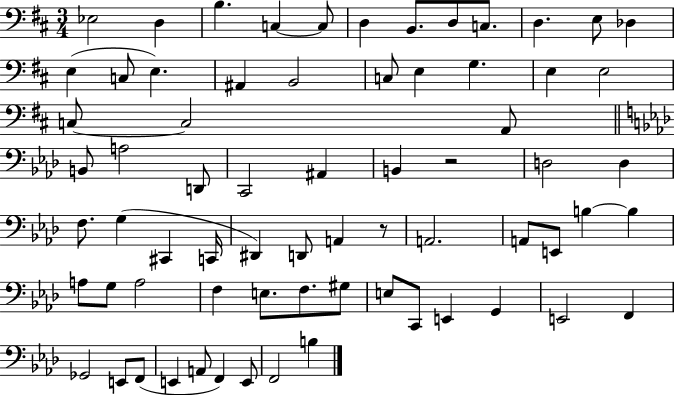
Eb3/h D3/q B3/q. C3/q C3/e D3/q B2/e. D3/e C3/e. D3/q. E3/e Db3/q E3/q C3/e E3/q. A#2/q B2/h C3/e E3/q G3/q. E3/q E3/h C3/e C3/h A2/e B2/e A3/h D2/e C2/h A#2/q B2/q R/h D3/h D3/q F3/e. G3/q C#2/q C2/s D#2/q D2/e A2/q R/e A2/h. A2/e E2/e B3/q B3/q A3/e G3/e A3/h F3/q E3/e. F3/e. G#3/e E3/e C2/e E2/q G2/q E2/h F2/q Gb2/h E2/e F2/e E2/q A2/e F2/q E2/e F2/h B3/q